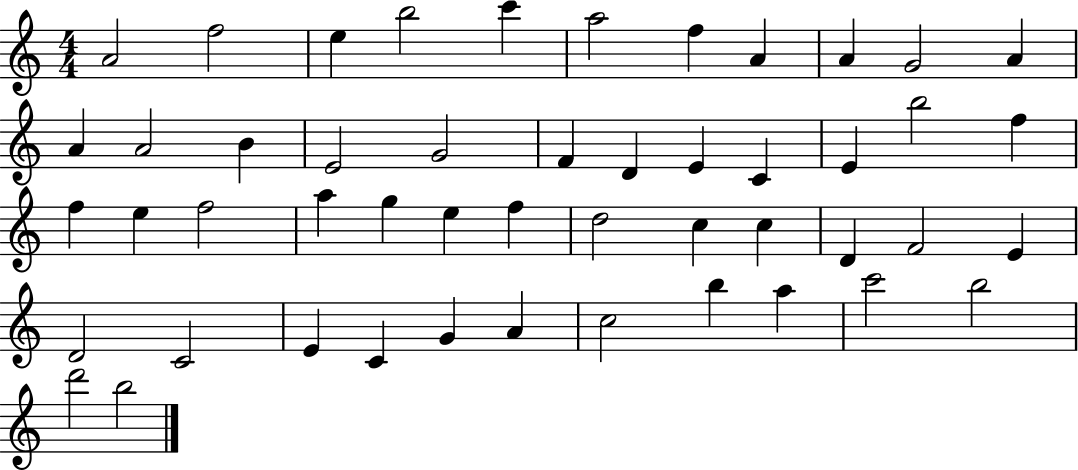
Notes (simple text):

A4/h F5/h E5/q B5/h C6/q A5/h F5/q A4/q A4/q G4/h A4/q A4/q A4/h B4/q E4/h G4/h F4/q D4/q E4/q C4/q E4/q B5/h F5/q F5/q E5/q F5/h A5/q G5/q E5/q F5/q D5/h C5/q C5/q D4/q F4/h E4/q D4/h C4/h E4/q C4/q G4/q A4/q C5/h B5/q A5/q C6/h B5/h D6/h B5/h